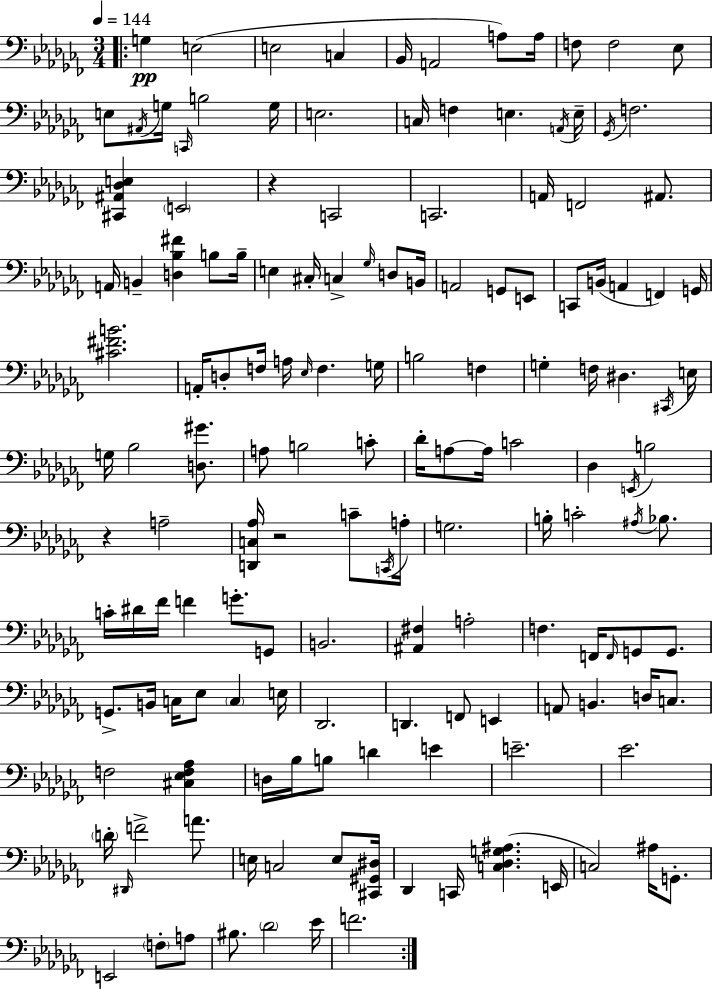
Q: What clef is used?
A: bass